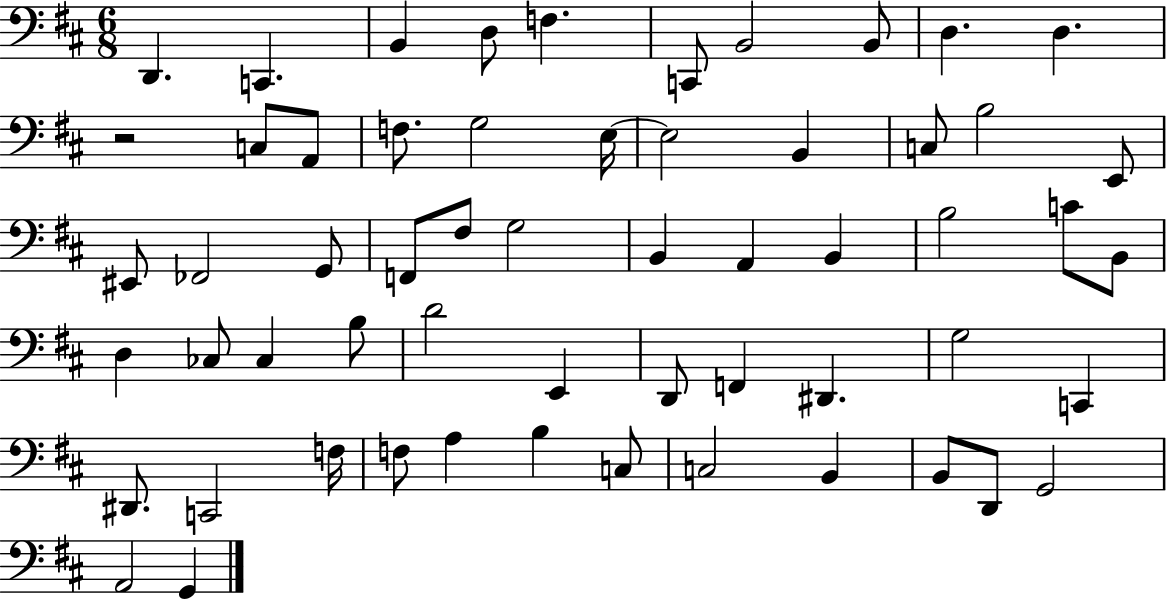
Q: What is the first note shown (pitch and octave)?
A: D2